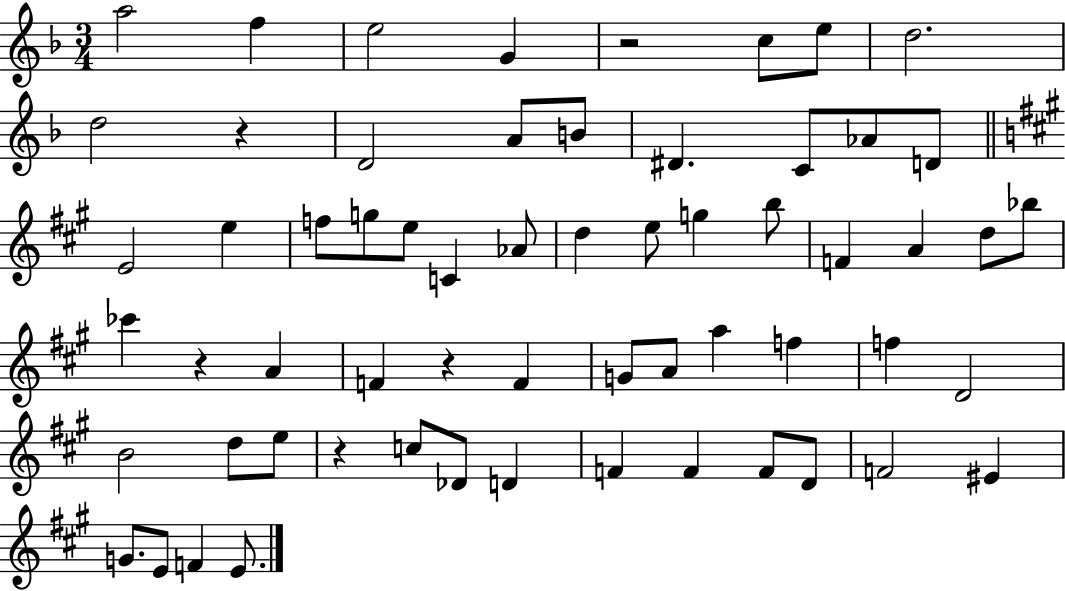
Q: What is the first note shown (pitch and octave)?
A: A5